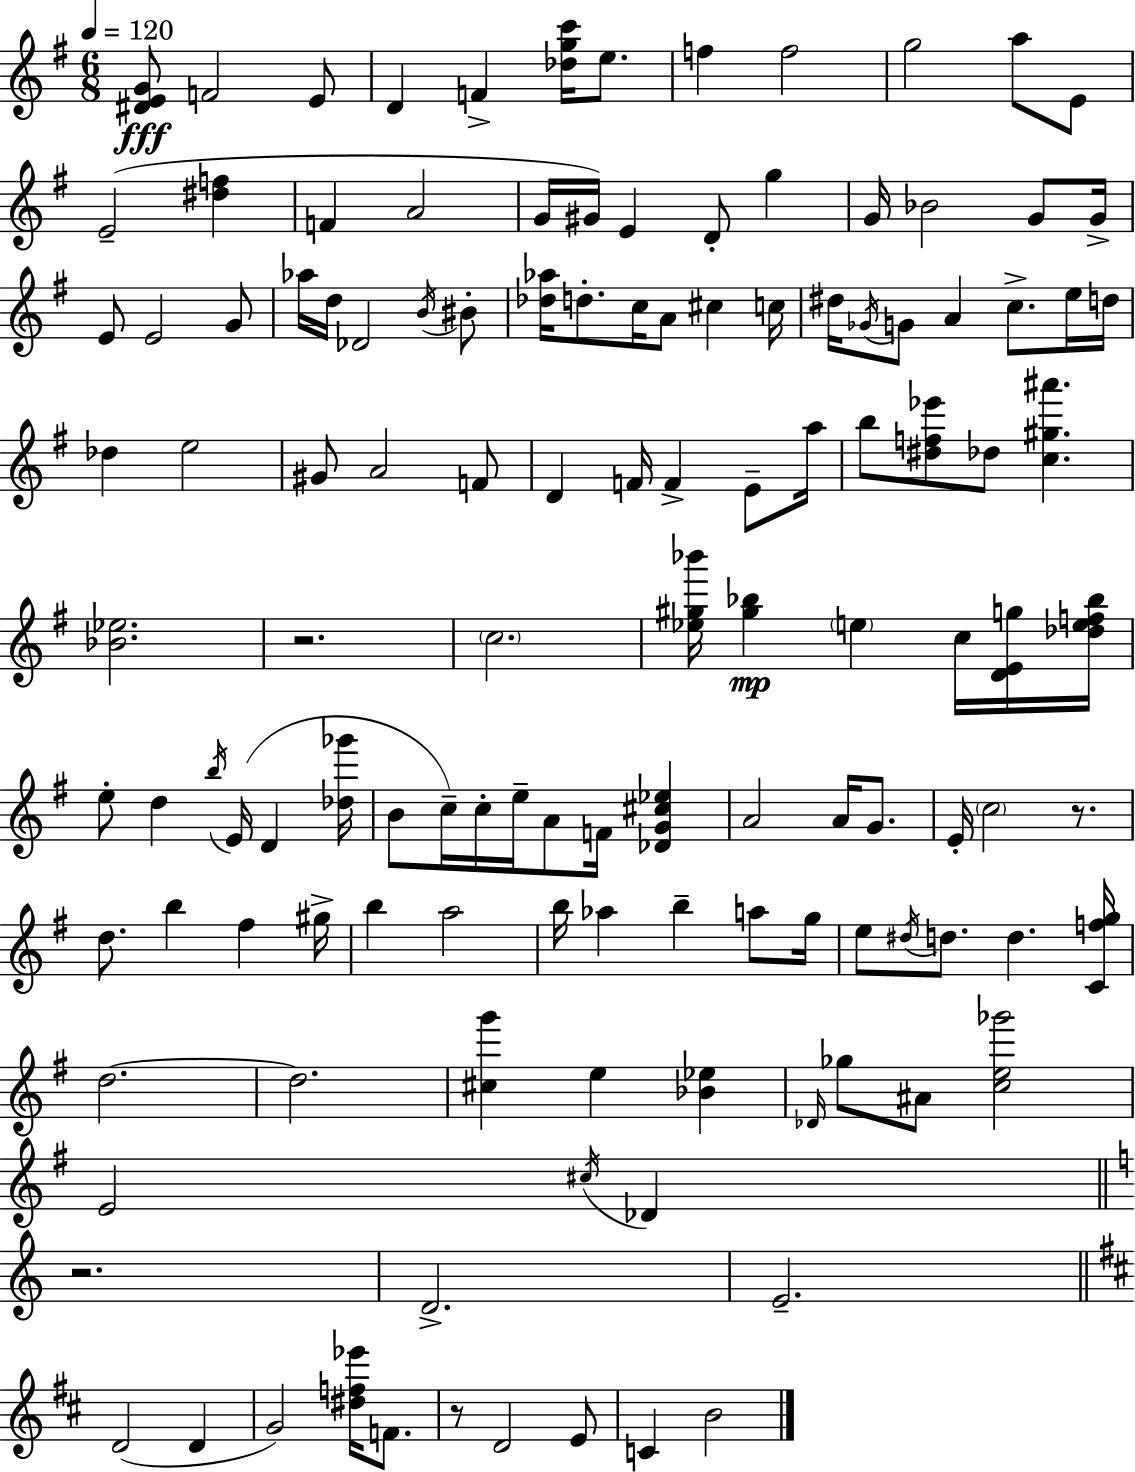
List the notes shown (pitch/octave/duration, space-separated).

[D#4,E4,G4]/e F4/h E4/e D4/q F4/q [Db5,G5,C6]/s E5/e. F5/q F5/h G5/h A5/e E4/e E4/h [D#5,F5]/q F4/q A4/h G4/s G#4/s E4/q D4/e G5/q G4/s Bb4/h G4/e G4/s E4/e E4/h G4/e Ab5/s D5/s Db4/h {B4/s} B#4/e [Db5,Ab5]/s D5/e. C5/s A4/e C#5/q C5/s D#5/s {Gb4/s} G4/e A4/q C5/e. E5/s D5/s Db5/q E5/h G#4/e A4/h F4/e D4/q F4/s F4/q E4/e A5/s B5/e [D#5,F5,Eb6]/e Db5/e [C5,G#5,A#6]/q. [Bb4,Eb5]/h. R/h. C5/h. [Eb5,G#5,Bb6]/s [G#5,Bb5]/q E5/q C5/s [D4,E4,G5]/s [Db5,E5,F5,Bb5]/s E5/e D5/q {B5/s} E4/s D4/q [Db5,Gb6]/s B4/e C5/s C5/s E5/s A4/e F4/s [Db4,G4,C#5,Eb5]/q A4/h A4/s G4/e. E4/s C5/h R/e. D5/e. B5/q F#5/q G#5/s B5/q A5/h B5/s Ab5/q B5/q A5/e G5/s E5/e {D#5/s} D5/e. D5/q. [C4,F5,G5]/s D5/h. D5/h. [C#5,G6]/q E5/q [Bb4,Eb5]/q {Db4/s} Gb5/e A#4/e [C5,E5,Gb6]/h E4/h {C#5/s} Db4/q R/h. D4/h. E4/h. D4/h D4/q G4/h [D#5,F5,Eb6]/s F4/e. R/e D4/h E4/e C4/q B4/h